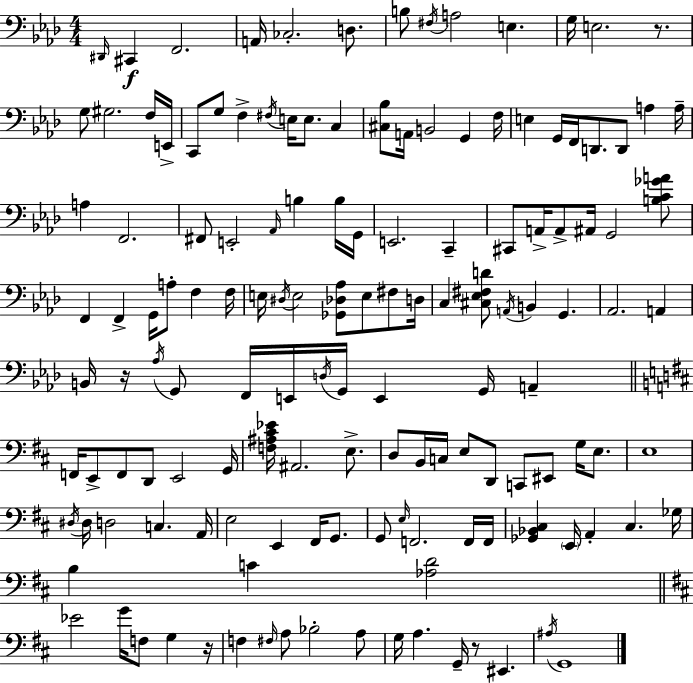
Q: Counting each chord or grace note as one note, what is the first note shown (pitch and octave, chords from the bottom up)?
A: D#2